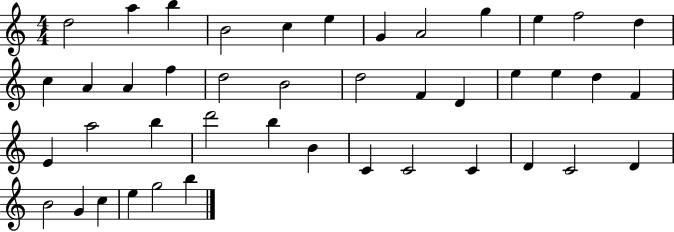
X:1
T:
M:4/4
L:1/8
K:C
d4 a2 b2 | B4 c2 e2 | G2 A4 g2 | e2 f4 d2 |
c2 A2 A2 f2 | d4 B4 | d4 F2 D2 | e2 e2 d2 F2 |
E2 a4 b2 | d'4 b2 B2 | C2 C4 C2 | D2 C4 D2 |
B4 G2 c2 | e2 g4 b2 |]